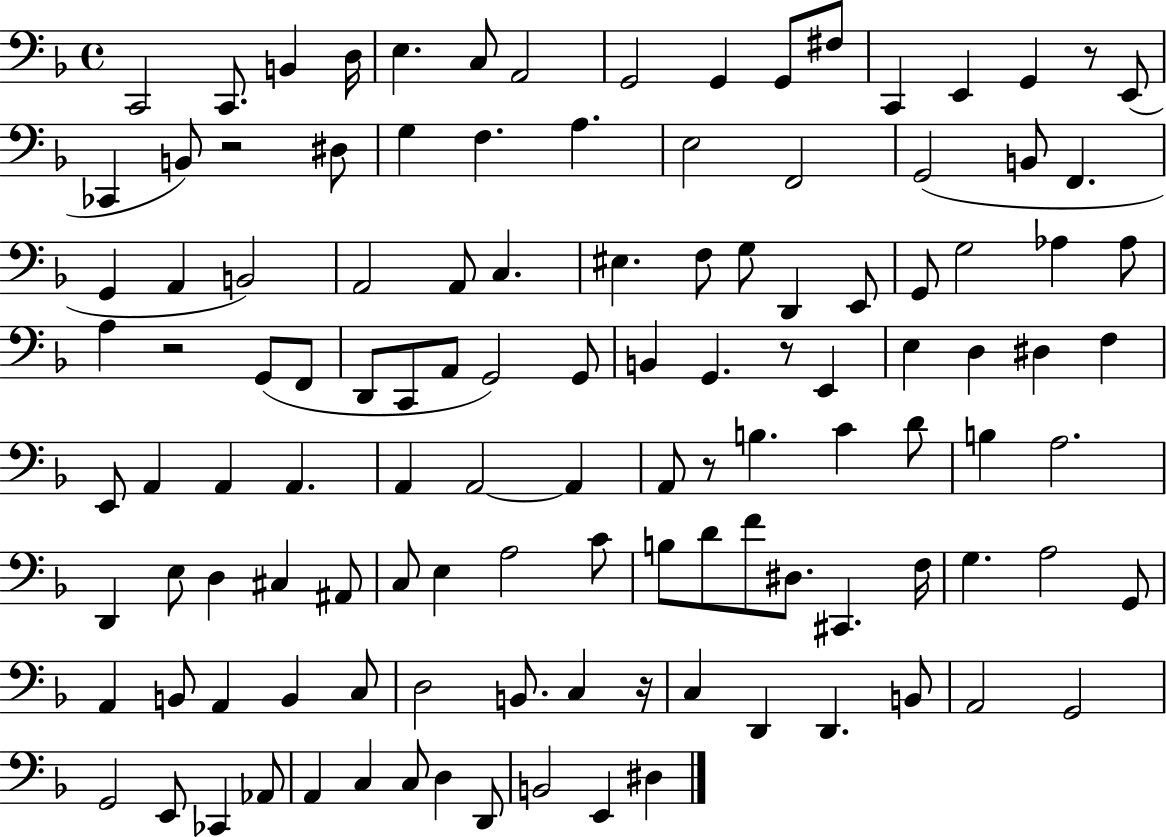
C2/h C2/e. B2/q D3/s E3/q. C3/e A2/h G2/h G2/q G2/e F#3/e C2/q E2/q G2/q R/e E2/e Cb2/q B2/e R/h D#3/e G3/q F3/q. A3/q. E3/h F2/h G2/h B2/e F2/q. G2/q A2/q B2/h A2/h A2/e C3/q. E#3/q. F3/e G3/e D2/q E2/e G2/e G3/h Ab3/q Ab3/e A3/q R/h G2/e F2/e D2/e C2/e A2/e G2/h G2/e B2/q G2/q. R/e E2/q E3/q D3/q D#3/q F3/q E2/e A2/q A2/q A2/q. A2/q A2/h A2/q A2/e R/e B3/q. C4/q D4/e B3/q A3/h. D2/q E3/e D3/q C#3/q A#2/e C3/e E3/q A3/h C4/e B3/e D4/e F4/e D#3/e. C#2/q. F3/s G3/q. A3/h G2/e A2/q B2/e A2/q B2/q C3/e D3/h B2/e. C3/q R/s C3/q D2/q D2/q. B2/e A2/h G2/h G2/h E2/e Cb2/q Ab2/e A2/q C3/q C3/e D3/q D2/e B2/h E2/q D#3/q